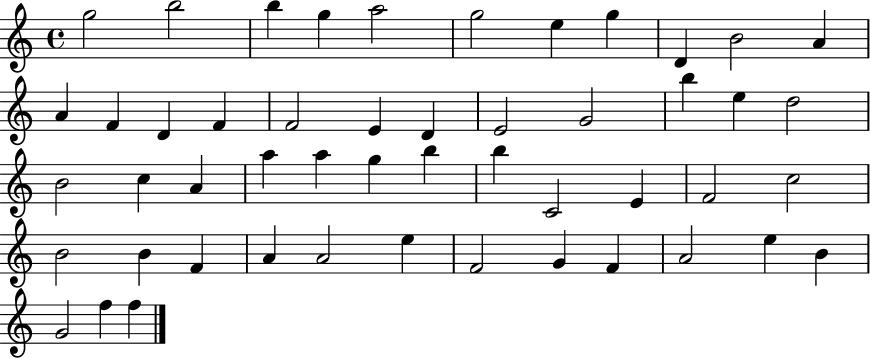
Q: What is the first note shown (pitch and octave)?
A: G5